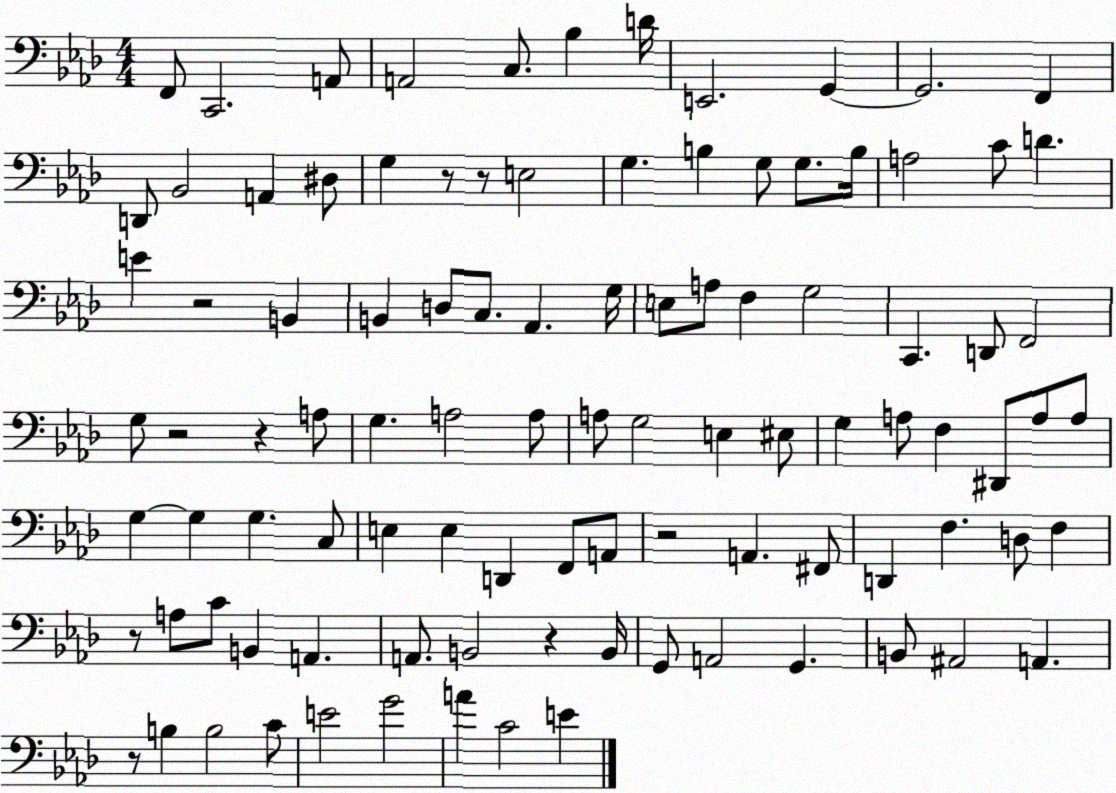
X:1
T:
M:4/4
L:1/8
K:Ab clef=bass
F,, C,,6 =A,, | =A,,4 C,3/2 B,2 =D/2 | =E,,6 G,,2- | G,,6 F,,2 |
=D,, B,,4 =A,,2 ^D, | G,2 z z =E,4 | G,3 =B,2 G, G,3/2 =B,/2 | =A,4 C =D3 |
=E2 z4 =B,,2 | =B,,2 =D, C,3/2 A,,3 G,/2 | =E, =A, F,2 G,4 | C,,3 =D,, F,,4 |
G, z4 z2 =A, | G,3 =A,4 =A, | =A, G,4 =E,2 ^E, | G,2 =A, F,2 ^D,, =A, =A, |
G,2- G,2 G,3 C, | =E,2 =E,2 =D,,2 F,, =A,, | z4 =A,,3 ^F,, | =D,,2 F,3 =D, F,2 |
z =A, C =B,,2 =A,,3 | =A,,3/2 =B,,4 z2 =B,,/2 | G,, =A,,4 G,,3 | =B,, ^A,,4 =A,,3 |
z =B,2 =B,4 C | =E4 G4 | =A2 C4 =E2 |]